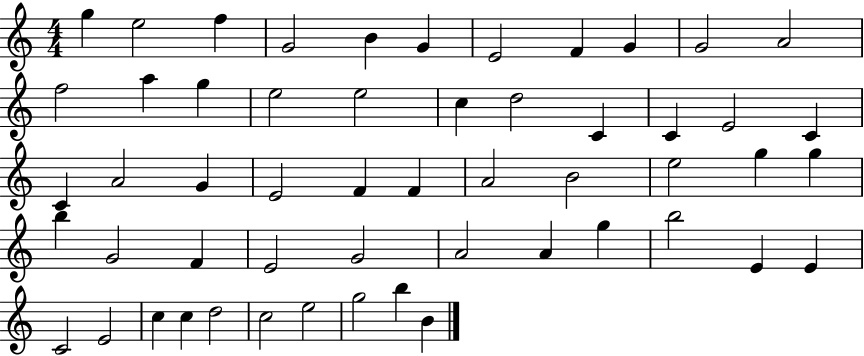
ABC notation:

X:1
T:
M:4/4
L:1/8
K:C
g2 e4 f2 | G4 B2 G2 | E4 F2 G2 | G4 A4 |
f4 a2 g2 | e4 e4 | c2 d4 C2 | C2 E4 C2 |
C2 A4 G2 | E4 F2 F2 | A4 B4 | e4 g2 g2 |
b2 G4 F2 | E4 G4 | A4 A2 g2 | b4 E2 E2 |
C4 E4 | c2 c2 d4 | c4 e4 | g4 b2 B2 |]